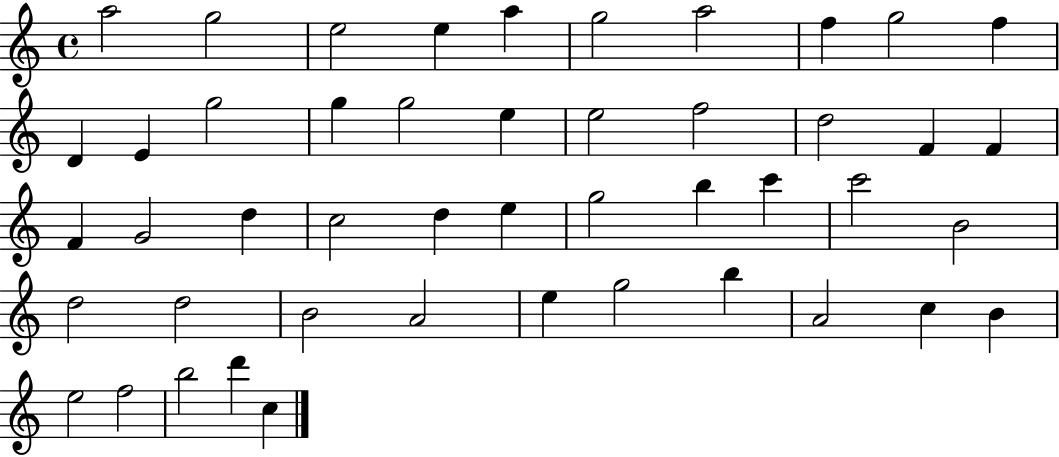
{
  \clef treble
  \time 4/4
  \defaultTimeSignature
  \key c \major
  a''2 g''2 | e''2 e''4 a''4 | g''2 a''2 | f''4 g''2 f''4 | \break d'4 e'4 g''2 | g''4 g''2 e''4 | e''2 f''2 | d''2 f'4 f'4 | \break f'4 g'2 d''4 | c''2 d''4 e''4 | g''2 b''4 c'''4 | c'''2 b'2 | \break d''2 d''2 | b'2 a'2 | e''4 g''2 b''4 | a'2 c''4 b'4 | \break e''2 f''2 | b''2 d'''4 c''4 | \bar "|."
}